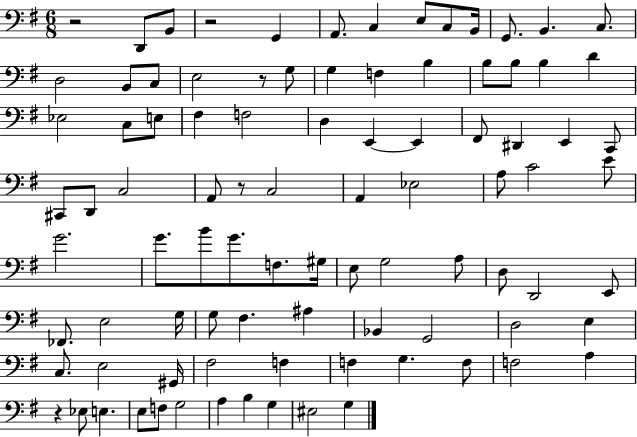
R/h D2/e B2/e R/h G2/q A2/e. C3/q E3/e C3/e B2/s G2/e. B2/q. C3/e. D3/h B2/e C3/e E3/h R/e G3/e G3/q F3/q B3/q B3/e B3/e B3/q D4/q Eb3/h C3/e E3/e F#3/q F3/h D3/q E2/q E2/q F#2/e D#2/q E2/q C2/e C#2/e D2/e C3/h A2/e R/e C3/h A2/q Eb3/h A3/e C4/h E4/e G4/h. G4/e. B4/e G4/e. F3/e. G#3/s E3/e G3/h A3/e D3/e D2/h E2/e Fb2/e. E3/h G3/s G3/e F#3/q. A#3/q Bb2/q G2/h D3/h E3/q C3/e. E3/h G#2/s F#3/h F3/q F3/q G3/q. F3/e F3/h A3/q R/q Eb3/e E3/q. E3/e F3/e G3/h A3/q B3/q G3/q E#3/h G3/q